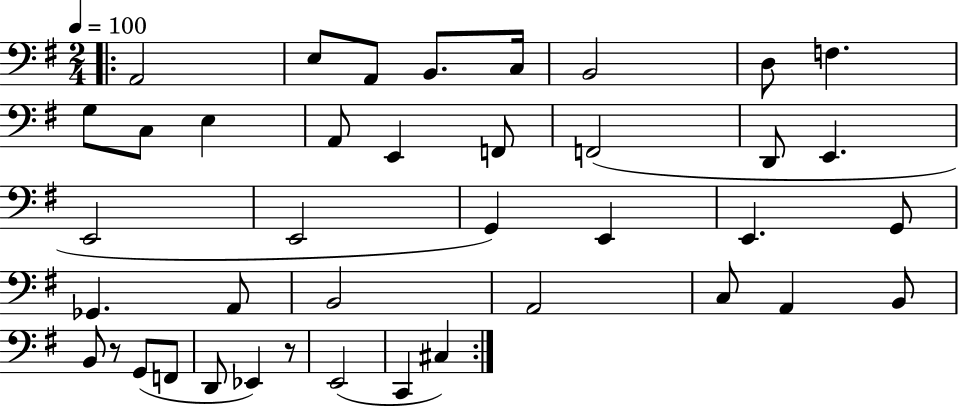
A2/h E3/e A2/e B2/e. C3/s B2/h D3/e F3/q. G3/e C3/e E3/q A2/e E2/q F2/e F2/h D2/e E2/q. E2/h E2/h G2/q E2/q E2/q. G2/e Gb2/q. A2/e B2/h A2/h C3/e A2/q B2/e B2/e R/e G2/e F2/e D2/e Eb2/q R/e E2/h C2/q C#3/q